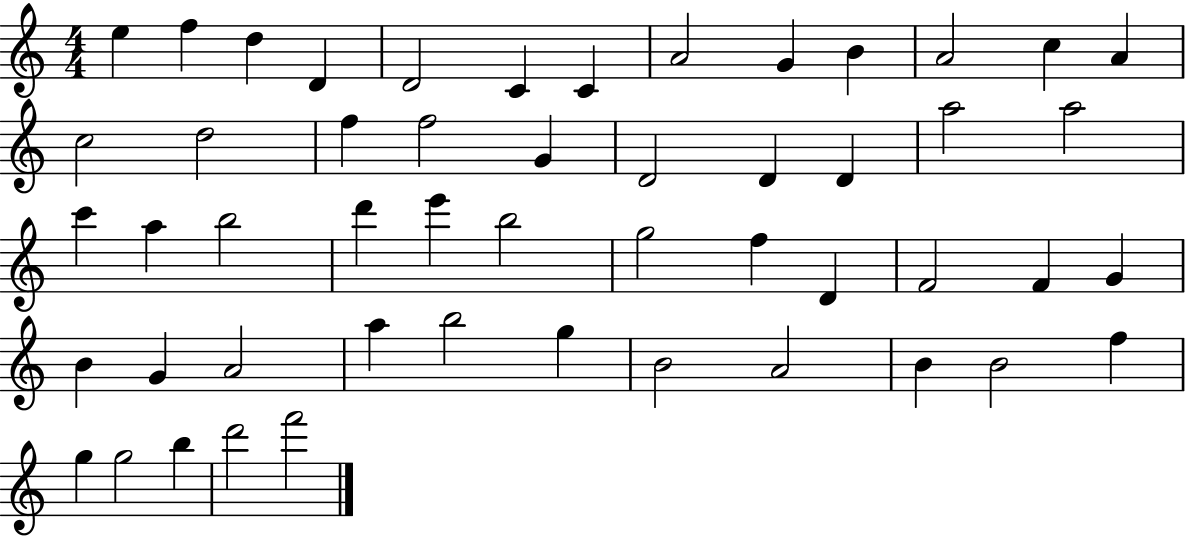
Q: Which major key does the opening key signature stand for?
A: C major